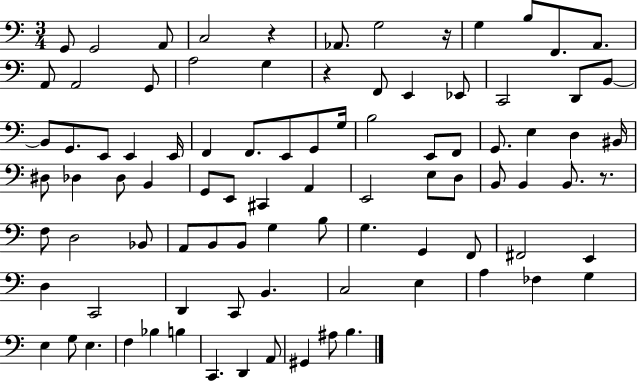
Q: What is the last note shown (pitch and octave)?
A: B3